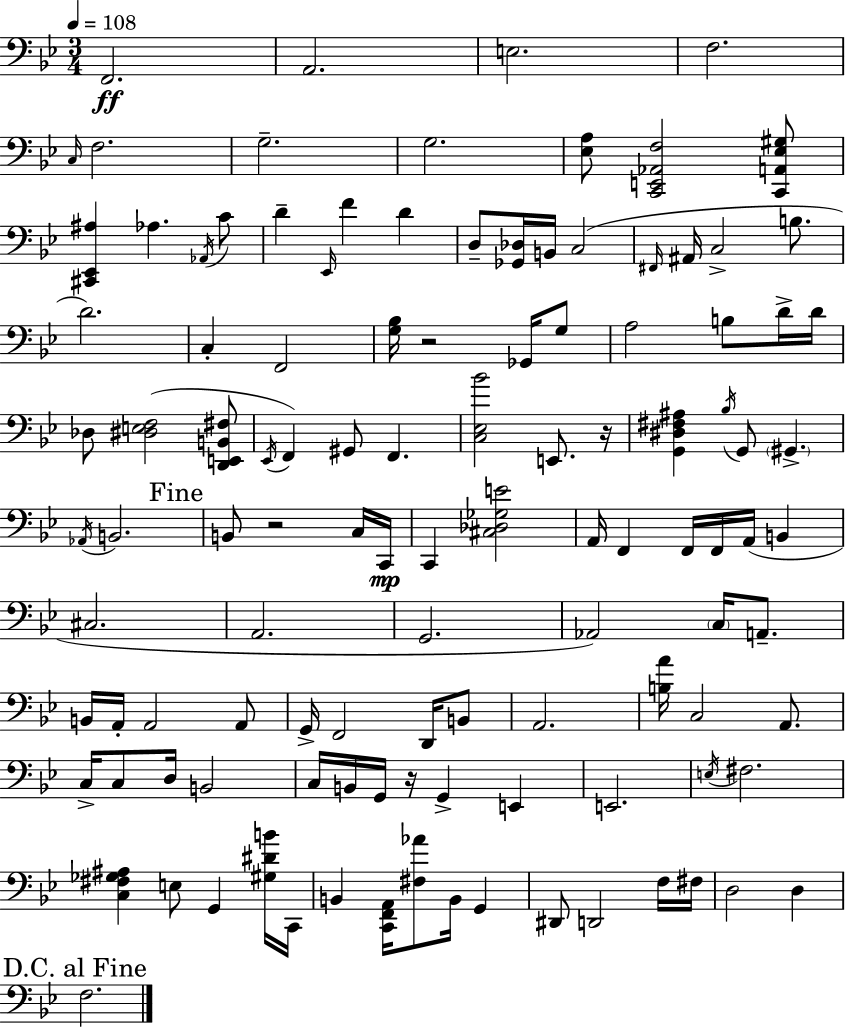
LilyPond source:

{
  \clef bass
  \numericTimeSignature
  \time 3/4
  \key bes \major
  \tempo 4 = 108
  f,2.\ff | a,2. | e2. | f2. | \break \grace { c16 } f2. | g2.-- | g2. | <ees a>8 <c, e, aes, f>2 <c, a, ees gis>8 | \break <cis, ees, ais>4 aes4. \acciaccatura { aes,16 } c'8 | d'4-- \grace { ees,16 } f'4 d'4 | d8-- <ges, des>16 b,16 c2( | \grace { fis,16 } ais,16 c2-> b8. | \break d'2.) | c4-. f,2 | <g bes>16 r2 ges,16 g8 | a2 b8 d'16-> d'16 | \break des8 <dis e f>2( <d, e, b, fis>8 | \acciaccatura { ees,16 }) f,4 gis,8 f,4. | <c ees bes'>2 e,8. r16 | <g, dis fis ais>4 \acciaccatura { bes16 } g,8 \parenthesize gis,4.-> | \break \acciaccatura { aes,16 } b,2. | \once \override Score.RehearsalMark.break-visibility = #begin-of-line-invisible \once \override Score.RehearsalMark.self-alignment-X = #RIGHT \mark "Fine" b,8 r2 c16 c,16\mp | c,4 <cis des ges e'>2 | a,16 f,4 f,16 f,16 a,16( b,4 | \break cis2. | a,2. | g,2. | aes,2) \parenthesize c16 a,8.-- | \break b,16 a,16-. a,2 a,8 | g,16-> f,2 d,16 b,8 | a,2. | <b a'>16 c2 a,8. | \break c16-> c8 d16 b,2 | c16 b,16 g,16 r16 g,4-> e,4 | e,2. | \acciaccatura { e16 } fis2. | \break <c fis ges ais>4 e8 g,4 <gis dis' b'>16 c,16 | b,4 <c, f, a,>16 <fis aes'>8 b,16 g,4 | dis,8 d,2 f16 fis16 | d2 d4 | \break f2. | \once \override Score.RehearsalMark.break-visibility = #begin-of-line-invisible \once \override Score.RehearsalMark.self-alignment-X = #RIGHT \mark "D.C. al Fine" \bar "|."
}